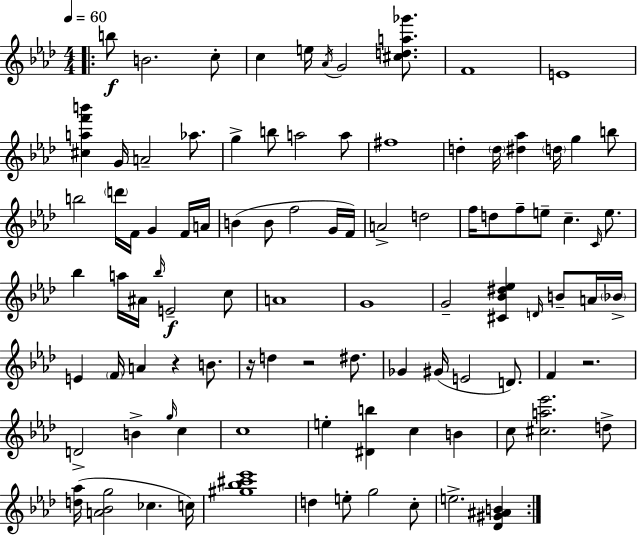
B5/e B4/h. C5/e C5/q E5/s {Ab4/s} G4/h [C#5,D5,A5,Gb6]/e. F4/w E4/w [C#5,A5,F6,B6]/q G4/s A4/h Ab5/e. G5/q B5/e A5/h A5/e F#5/w D5/q D5/s [D#5,Ab5]/q D5/s G5/q B5/e B5/h D6/s F4/s G4/q F4/s A4/s B4/q B4/e F5/h G4/s F4/s A4/h D5/h F5/s D5/e F5/e E5/e C5/q. {C4/s} E5/e. Bb5/q A5/s A#4/s {Bb5/s} E4/h C5/e A4/w G4/w G4/h [C#4,Bb4,D#5,Eb5]/q {D4/s} B4/e A4/s Bb4/s E4/q F4/s A4/q R/q B4/e. R/s D5/q R/h D#5/e. Gb4/q G#4/s E4/h D4/e. F4/q R/h. D4/h B4/q {G5/s} C5/q C5/w E5/q [D#4,B5]/q C5/q B4/q C5/e [C#5,A5,Eb6]/h. D5/e [D5,Ab5]/s [A4,Bb4,G5]/h Cb5/q. C5/s [G#5,Bb5,C#6,Eb6]/w D5/q E5/e G5/h C5/e E5/h. [Db4,G#4,A#4,B4]/q